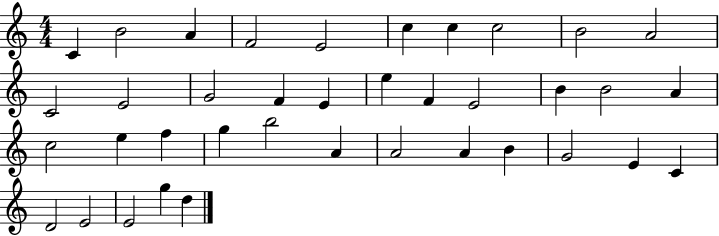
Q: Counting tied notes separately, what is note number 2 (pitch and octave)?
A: B4